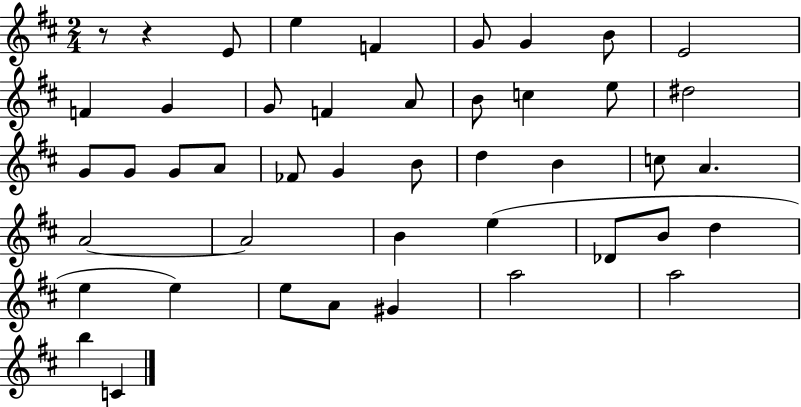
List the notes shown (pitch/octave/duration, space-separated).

R/e R/q E4/e E5/q F4/q G4/e G4/q B4/e E4/h F4/q G4/q G4/e F4/q A4/e B4/e C5/q E5/e D#5/h G4/e G4/e G4/e A4/e Fb4/e G4/q B4/e D5/q B4/q C5/e A4/q. A4/h A4/h B4/q E5/q Db4/e B4/e D5/q E5/q E5/q E5/e A4/e G#4/q A5/h A5/h B5/q C4/q